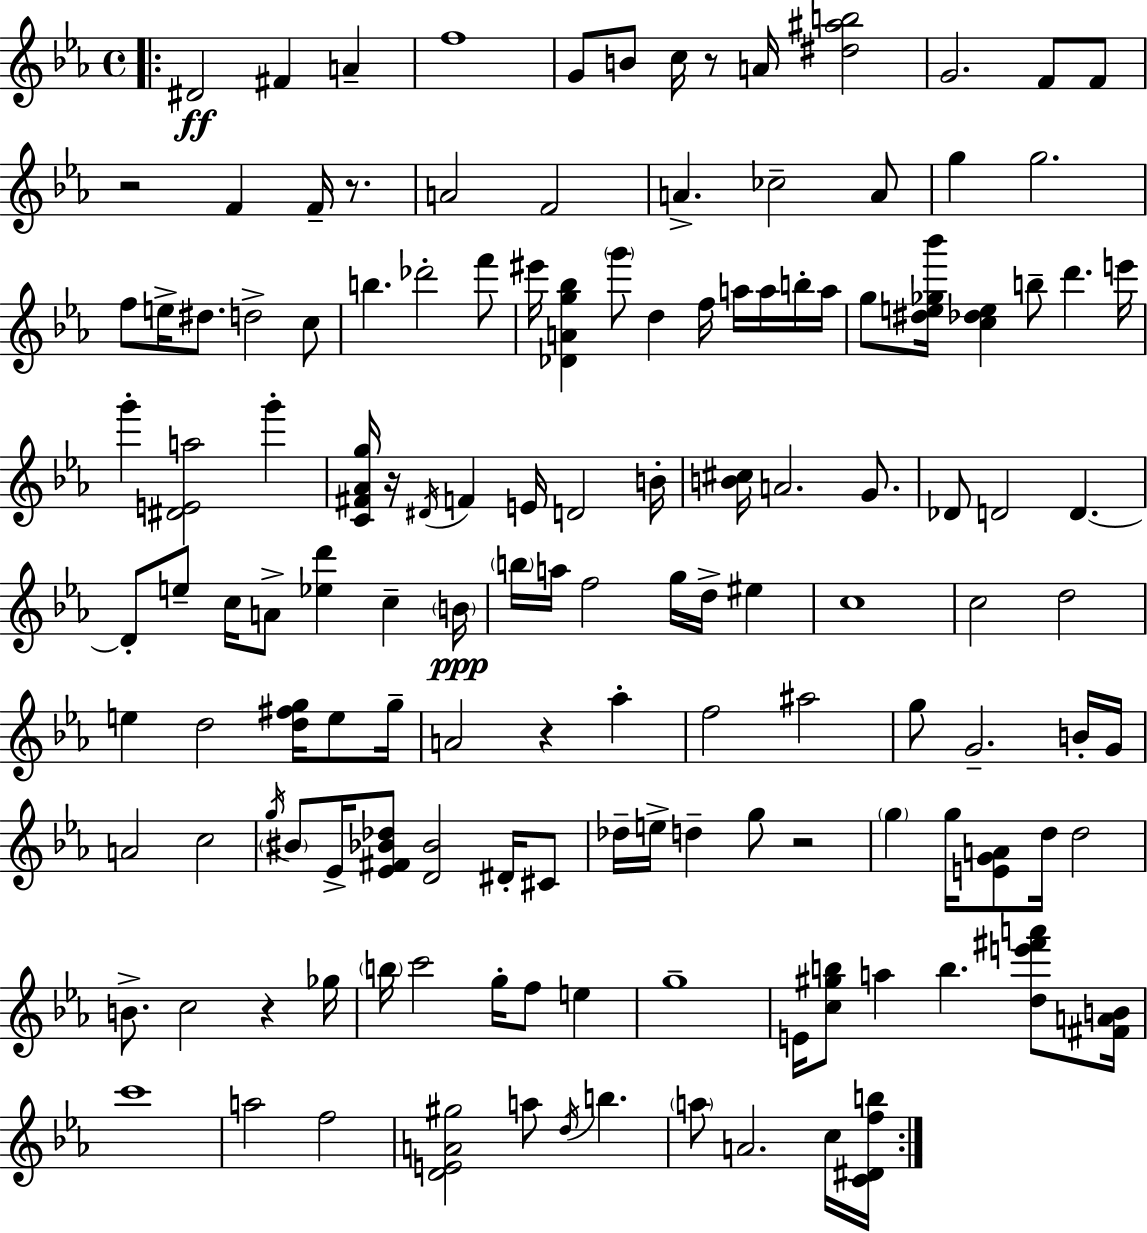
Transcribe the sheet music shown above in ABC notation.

X:1
T:
M:C
L:1/8
K:Cm
|: !ff!^D4 ^F2 !tenuto!=A2 | f8 | G =B c/2 z =A/2 [^d^a=b]4 | G6 F F |
z4 F2 !tenuto!F/2 z3/2 | =A4 F4 | !accent!=A3 !tenuto!_c4 =A | g2 g6 |
f !accent!=e/2 ^d3/2 !accent!=d4 c | =b3 ._d'4 f' | ^e'/2 [_D=Agb]2 g' =d2 f/2 =a/2 =a/2 .=b/2 =a/2 | g [^d=e_gb']/2 [c_d=e]2 !tenuto!=b =d'3 =e'/2 |
.g'2 [^D=E=a]4 .g'2 | [C^FAg]/2 z/2 {/^D/2} =F2 =E/2 =D4 .=B/2 | [=B^c]/2 =A6 G3/2 | _D =D4 =D3- |
.D !tenuto!=e c/2 !accent!=A [_ed']2 !tenuto!c2 !ppp!=B/2 | =b/2 =a/2 f4 g/2 !accent!d/2 ^e2 | c8 | c4 d4 |
=e2 d4 [d^fg]/2 =e !tenuto!g/2 | =A4 z2 ._a2 | f4 ^a4 | g !tenuto!G6 .=B/2 G/2 |
=A4 c4 | {/g/2} ^B !accent!E/2 [E^F_B_d] [=D_B]4 .^D/2 ^C | !tenuto!_d/2 !accent!=e/2 !tenuto!=d2 g z4 | g2 g/2 [=EG=A] d/2 d4 |
!accent!=B3/2 c4 z2 _g/2 | =b/2 c'4 .g/2 f =e2 | !tenuto!g8 | =E/2 [c^g=b] =a2 =b3 [d=e'^f'=a'] [^F=A=B]/2 |
c'8 | =a4 f4 | [D=E=A^g]4 =a {/d/2} =b3 | =a =A6 c/2 [C^Df=b]/2 :|